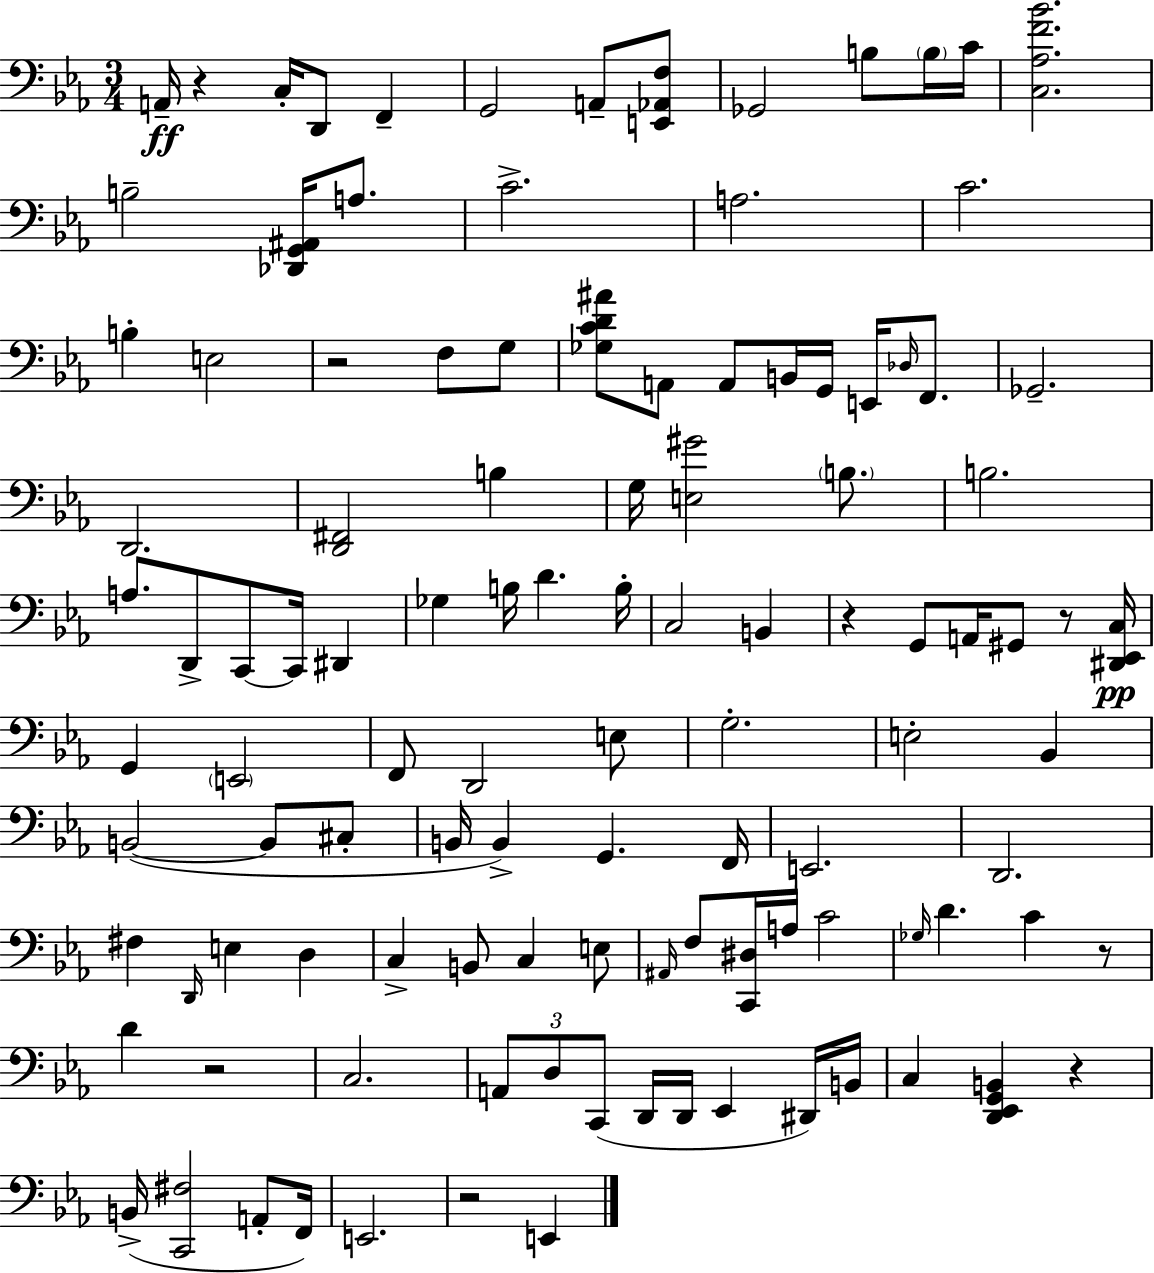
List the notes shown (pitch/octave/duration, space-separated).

A2/s R/q C3/s D2/e F2/q G2/h A2/e [E2,Ab2,F3]/e Gb2/h B3/e B3/s C4/s [C3,Ab3,F4,Bb4]/h. B3/h [Db2,G2,A#2]/s A3/e. C4/h. A3/h. C4/h. B3/q E3/h R/h F3/e G3/e [Gb3,C4,D4,A#4]/e A2/e A2/e B2/s G2/s E2/s {Db3/s} F2/e. Gb2/h. D2/h. [D2,F#2]/h B3/q G3/s [E3,G#4]/h B3/e. B3/h. A3/e. D2/e C2/e C2/s D#2/q Gb3/q B3/s D4/q. B3/s C3/h B2/q R/q G2/e A2/s G#2/e R/e [D#2,Eb2,C3]/s G2/q E2/h F2/e D2/h E3/e G3/h. E3/h Bb2/q B2/h B2/e C#3/e B2/s B2/q G2/q. F2/s E2/h. D2/h. F#3/q {D2/s} E3/q D3/q C3/q B2/e C3/q E3/e {A#2/s} F3/e [C2,D#3]/s A3/s C4/h {Gb3/s} D4/q. C4/q R/e D4/q R/h C3/h. 3(A2/e D3/e C2/e) D2/s D2/s Eb2/q D#2/s B2/s C3/q [D2,Eb2,G2,B2]/q R/q B2/s [C2,F#3]/h A2/e F2/s E2/h. R/h E2/q